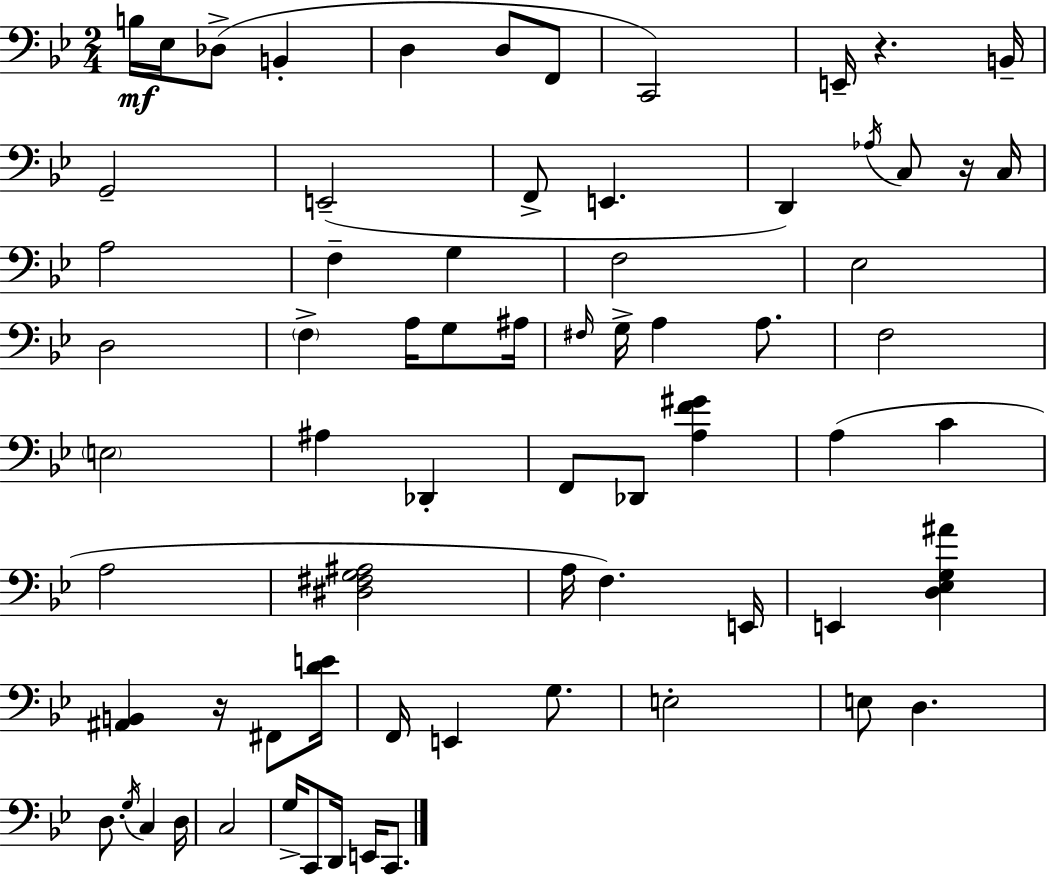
X:1
T:
M:2/4
L:1/8
K:Bb clef=bass
!mf!=B,/2 E,/2 (!accent!_D, .=B,,2 | D,2 D, F,, | C,,4) | !tenuto!=E,,/2 z3 !tenuto!=B,,/2 |
!tenuto!G,,4 | (!tenuto!=E,,4 | !accent!F,, =E,,3 | D,,2) {/_A,/2} C, z/2 C,/2 |
A,4 | !tenuto!F,2 G,2 | F,4 | E,4 |
D,4 | !accent!F,2 A,/2 G, ^A,/2 | {^F,/2} !accent!G,/2 A,2 A,3/2 | F,4 |
=E,4 | ^A,2 ._D,,2 | F,, _D,, [A,F^G]2 | (A,2 C2 |
A,4 | [^D,^F,G,^A,]4 | A,/2 F,3) =E,,/2 | =E,,2 [D,_E,G,^A]2 |
[^A,,=B,,]2 z/2 ^F,, [D=E]/2 | F,,/2 =E,,2 G,3/2 | .=E,4 | =E, D,3 |
D,3/2 {/G,/2} C,2 D,/2 | C,4 | !accent!G,/2 C,, D,,/2 =E,,/2 C,,3/2 |]